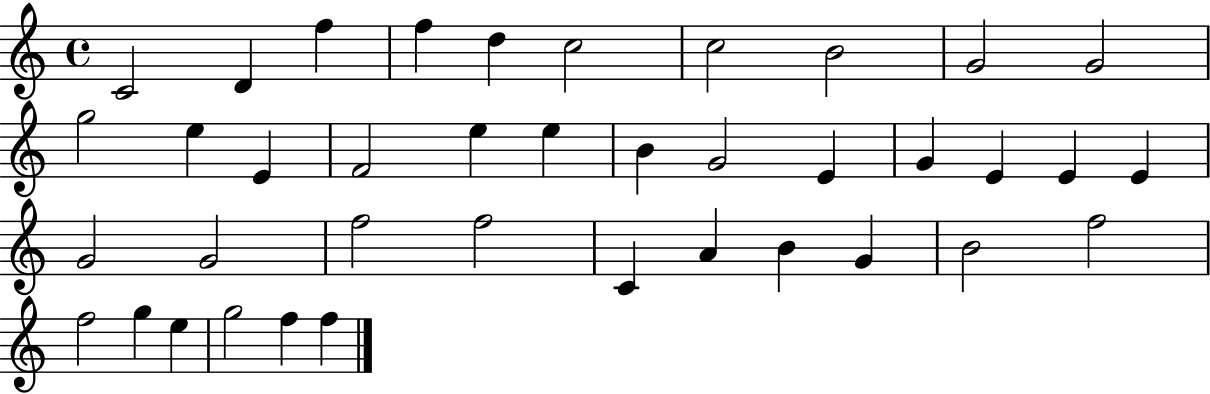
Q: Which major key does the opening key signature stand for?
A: C major